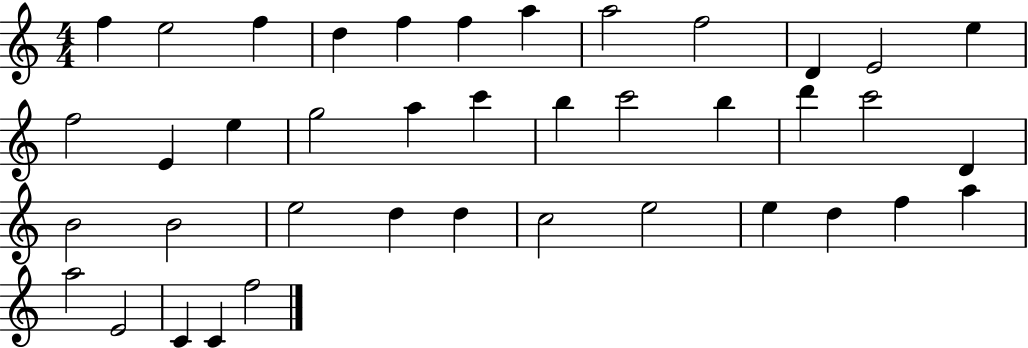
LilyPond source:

{
  \clef treble
  \numericTimeSignature
  \time 4/4
  \key c \major
  f''4 e''2 f''4 | d''4 f''4 f''4 a''4 | a''2 f''2 | d'4 e'2 e''4 | \break f''2 e'4 e''4 | g''2 a''4 c'''4 | b''4 c'''2 b''4 | d'''4 c'''2 d'4 | \break b'2 b'2 | e''2 d''4 d''4 | c''2 e''2 | e''4 d''4 f''4 a''4 | \break a''2 e'2 | c'4 c'4 f''2 | \bar "|."
}